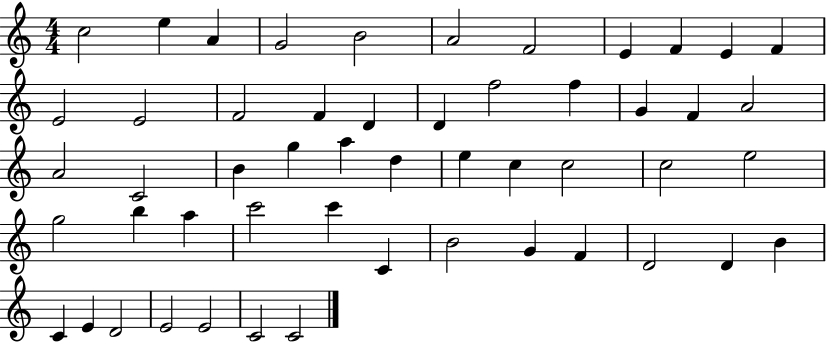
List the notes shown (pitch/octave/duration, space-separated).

C5/h E5/q A4/q G4/h B4/h A4/h F4/h E4/q F4/q E4/q F4/q E4/h E4/h F4/h F4/q D4/q D4/q F5/h F5/q G4/q F4/q A4/h A4/h C4/h B4/q G5/q A5/q D5/q E5/q C5/q C5/h C5/h E5/h G5/h B5/q A5/q C6/h C6/q C4/q B4/h G4/q F4/q D4/h D4/q B4/q C4/q E4/q D4/h E4/h E4/h C4/h C4/h